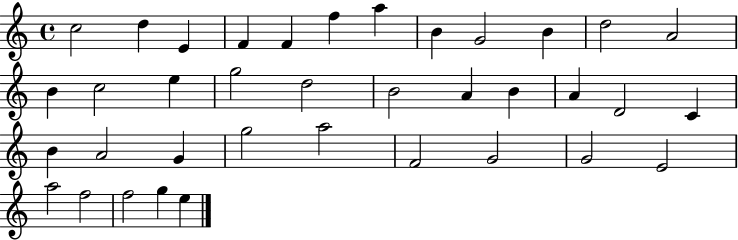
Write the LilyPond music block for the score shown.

{
  \clef treble
  \time 4/4
  \defaultTimeSignature
  \key c \major
  c''2 d''4 e'4 | f'4 f'4 f''4 a''4 | b'4 g'2 b'4 | d''2 a'2 | \break b'4 c''2 e''4 | g''2 d''2 | b'2 a'4 b'4 | a'4 d'2 c'4 | \break b'4 a'2 g'4 | g''2 a''2 | f'2 g'2 | g'2 e'2 | \break a''2 f''2 | f''2 g''4 e''4 | \bar "|."
}